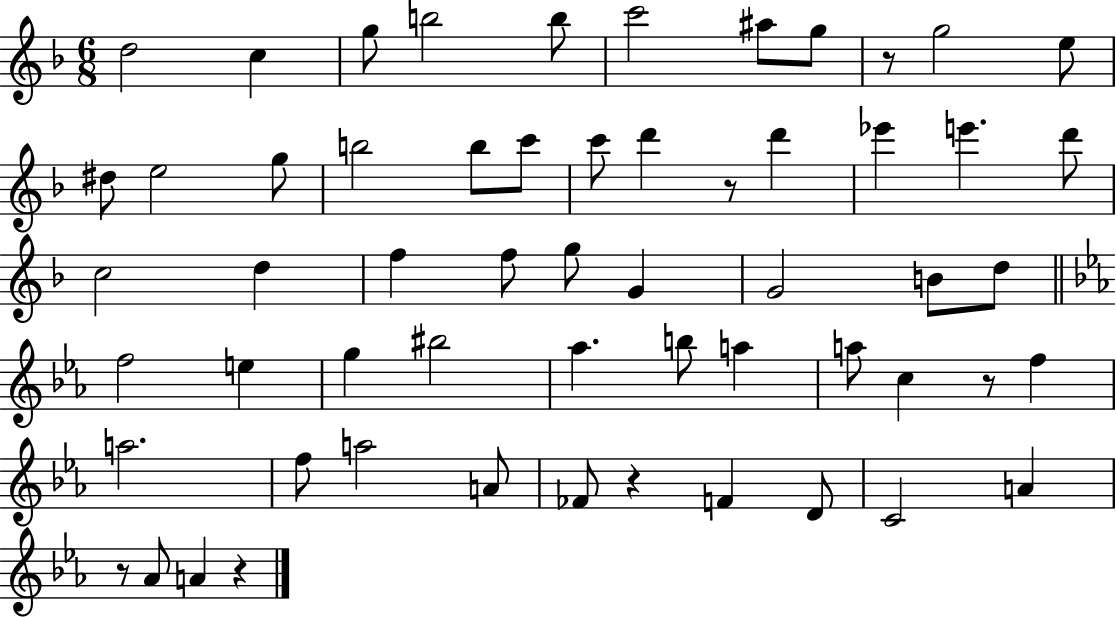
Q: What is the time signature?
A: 6/8